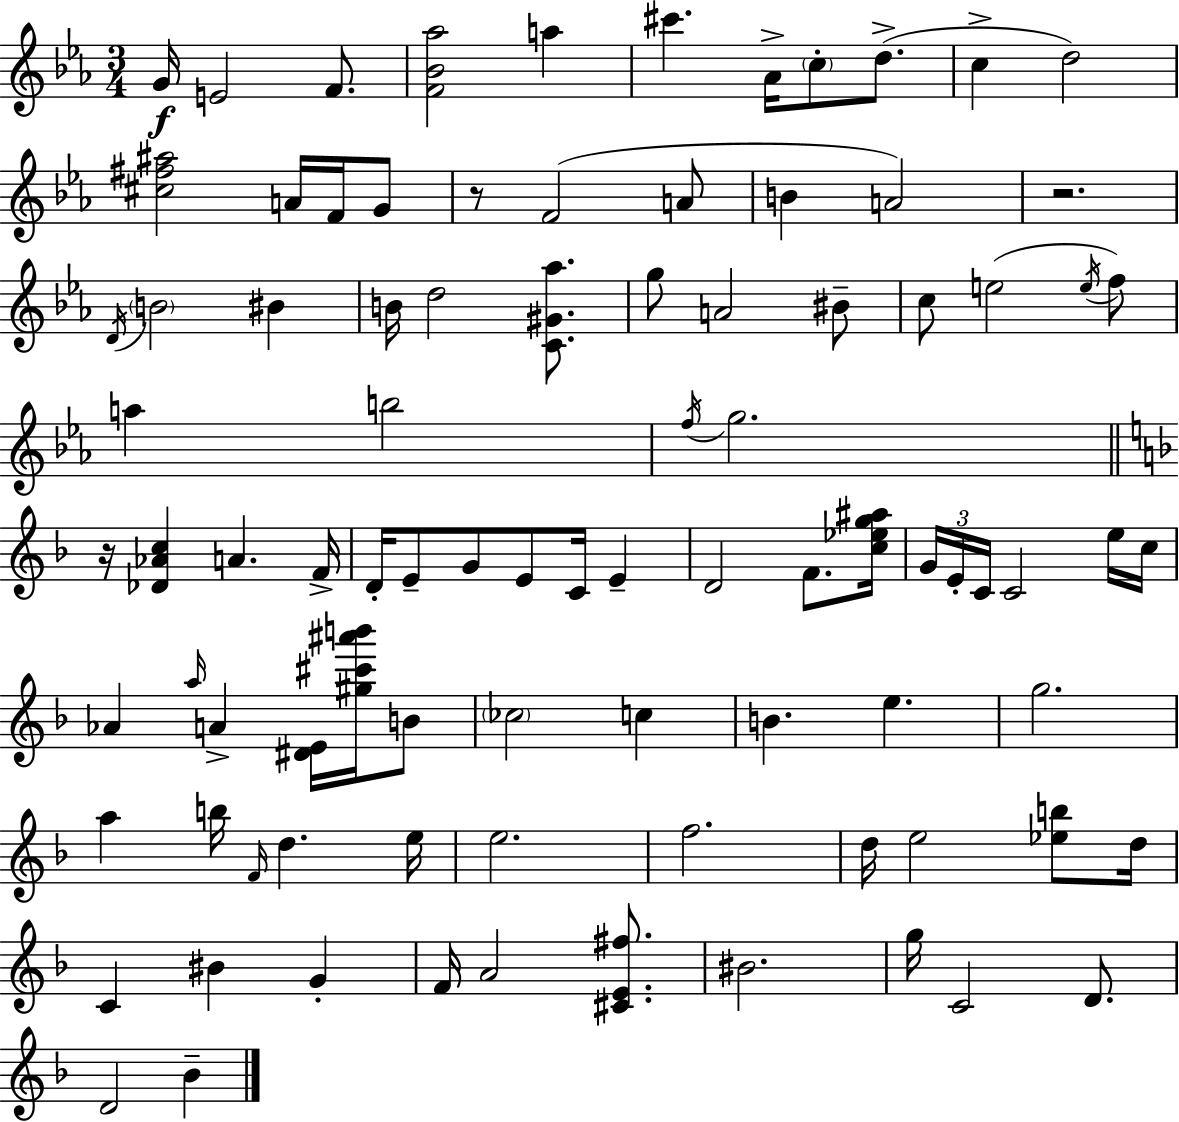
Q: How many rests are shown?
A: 3